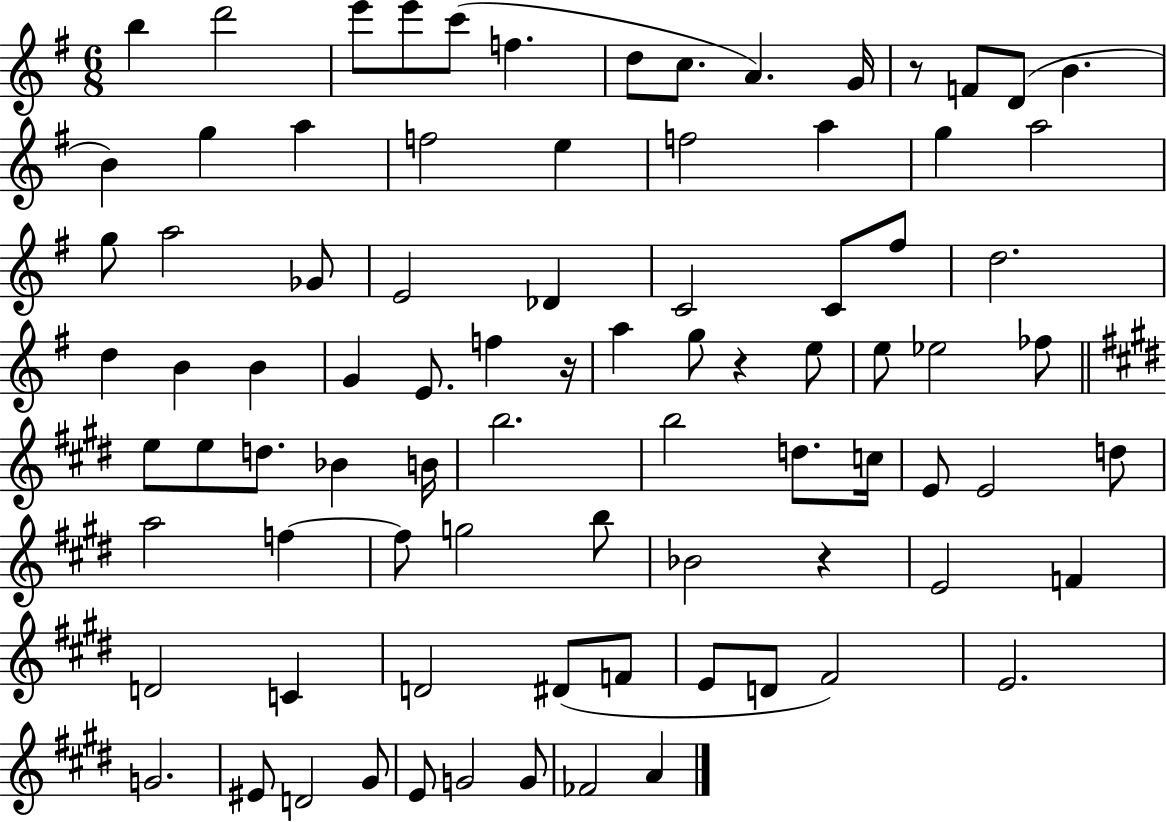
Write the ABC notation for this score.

X:1
T:
M:6/8
L:1/8
K:G
b2 d'4 | e' e' (c' =f3 | d c3/2 A3) G/2 | z =F (D B3 |
B2) g2 a2 | =f4 e2 | =f4 a2 | g2 a4 |
g a4 _G | E4 _D2 | C4 C f | d6 |
d2 B2 B2 | G2 E3/2 =f2 z/2 | a2 g z2 e | e _e4 _f ||
K:E
e e =d3/2 _B2 =B/2 | b6 | b4 =d3/2 =c/2 | E E4 =d |
a4 =f2- | =f =g4 b | _B4 z2 | E4 =F2 |
=D4 =C2 | =D4 (^D =F | E =D F4) | E6 |
=G6 | ^E =D4 G | E =G4 =G | _F4 A2 |]